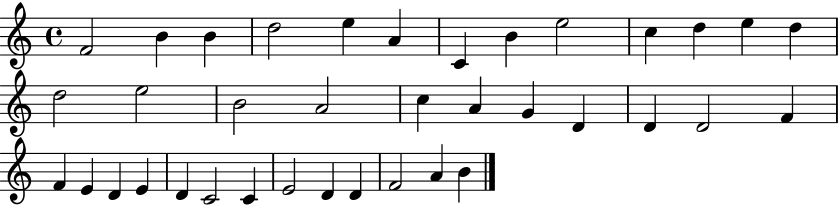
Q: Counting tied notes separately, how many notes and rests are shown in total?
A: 37